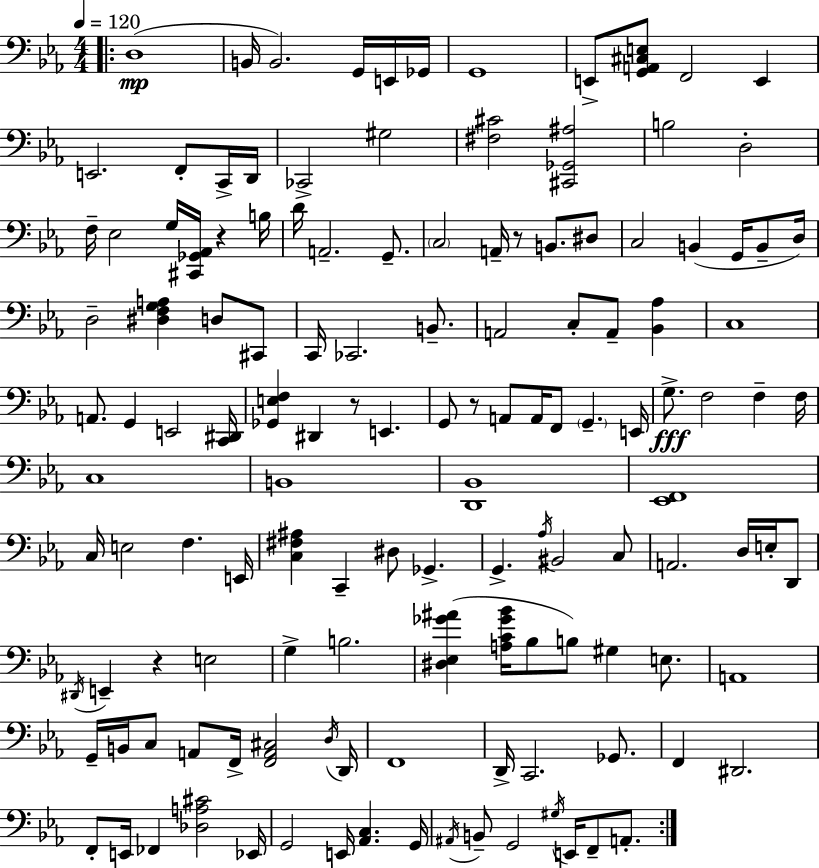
X:1
T:
M:4/4
L:1/8
Q:1/4=120
K:Eb clef=bass
|: (!mp!D,8 | =B,,/2 =B,,6) G,,/2 =E,,/2 _G,,/2 | G,,8 | !accent!=E,, [G,,=A,,^C,=E,] F,,4 =E,,2 |
=E,,6 .F,, !accent!C,,/2 D,,/2 | !accent!_C,,4 ^G,4 | [^F,^C]4 [^C,,_G,,^A,]4 | =B,4 .D,4 |
!tenuto!F,/2 E,4 G,/2 [^C,,_G,,A,,]/2 z2 =B,/2 | D/2 !tenuto!=A,,6 !tenuto!G,,3/2 | C,4 !tenuto!=A,,/2 z =B,,3/2 ^D, | C,4 (=B,,2 G,,/2 !tenuto!=B,, D,/2) |
!tenuto!D,4 [^D,F,G,=A,]2 =D, ^C,, | C,,/2 _C,,6 !tenuto!=B,,3/2 | =A,,4 .C, !tenuto!=A,, [B,,_A,]2 | C,8 |
=A,,3/2 G,,2 =E,,4 [C,,^D,,]/2 | [_G,,=E,F,]2 ^D,,2 z =E,,3 | G,, z =A,, =A,,/2 F,, !tenuto!G,,3 =E,,/2 | !fff!!accent!G,3/2 F,4 !tenuto!F,2 F,/2 |
C,8 | =B,,8 | [D,,B,,]8 | [E,,F,,]8 |
C,/2 =E,4 F,3 =E,,/2 | [C,^F,^A,]2 !tenuto!C,,2 ^D, !accent!_G,,3 | !accent!G,,3 {/A,/2} ^B,,4 C, | =A,,6 D,/2 .=E,/2 D,, |
{/^D,,/2} !tenuto!=E,,2 z2 =E,4 | !accent!G,2 =B,6 | ([^D,E,_G^A]2 [=A,C_GB]/2 B, =B,) ^G,2 =E,3/2 | =A,,8 |
!tenuto!G,,/2 =B,,/2 C, =A,, !accent!F,,/2 [F,,=A,,^C,]4 {/D,/2} D,,/2 | F,,8 | !accent!D,,/2 C,,6 _G,,3/2 | F,,2 ^D,,6 |
.F,, =E,,/2 _F,,2 [_D,=A,^C]4 _E,,/2 | G,,4 =E,,/2 [A,,C,]3 G,,/2 | {/^A,,/2} !tenuto!=B,, G,,4 {/^G,/2} =E,,/2 !tenuto!F,, .=A,,3/2 :|